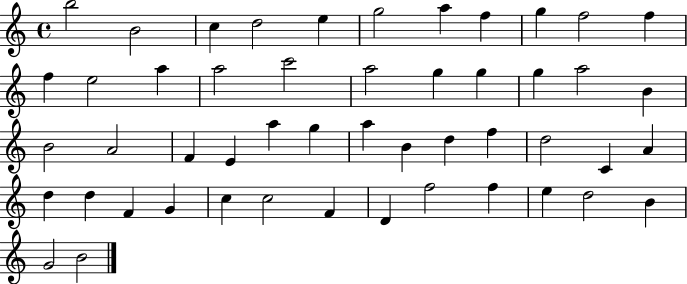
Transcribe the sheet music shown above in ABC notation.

X:1
T:
M:C
L:1/8
K:C
b4 B4 | c2 d4 e2 | g4 a2 f2 | g2 f4 f2 |
f2 e4 a2 | a4 c'4 | a4 g2 g2 | g2 a4 B2 |
B4 A4 | F2 E2 a2 g2 | a2 B2 d2 f2 | d4 C2 A2 |
d2 d2 F2 G2 | c2 c4 F2 | D2 f4 f2 | e2 d4 B2 |
G4 B4 |]